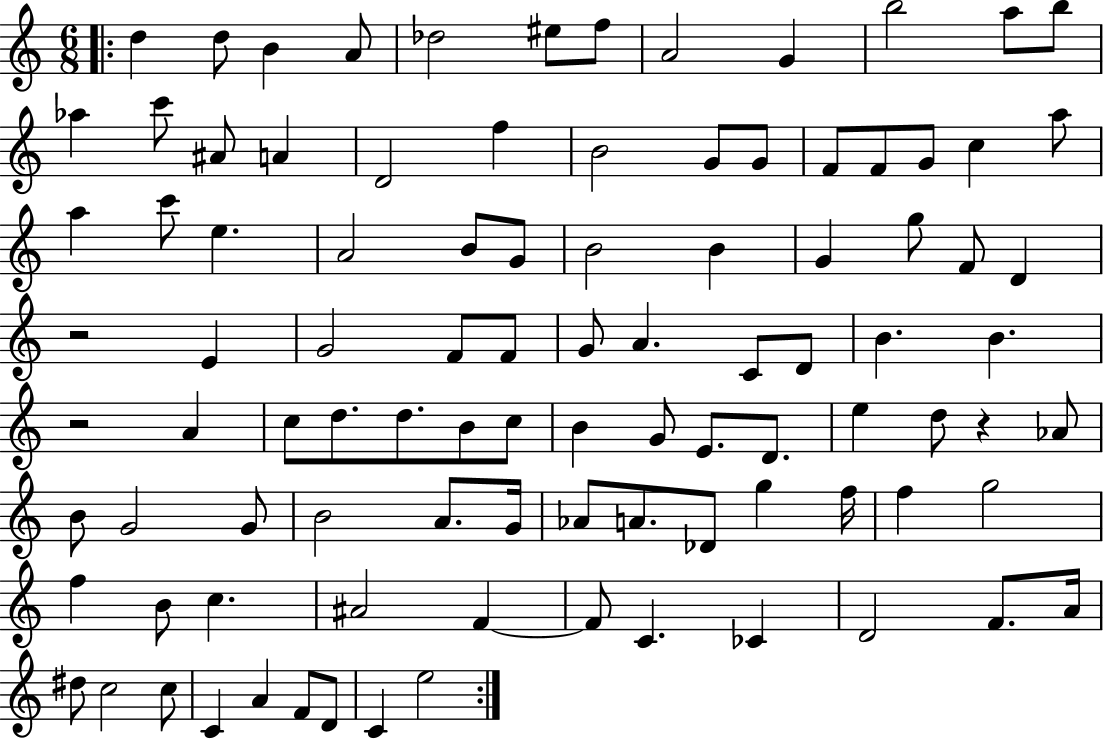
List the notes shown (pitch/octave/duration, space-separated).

D5/q D5/e B4/q A4/e Db5/h E#5/e F5/e A4/h G4/q B5/h A5/e B5/e Ab5/q C6/e A#4/e A4/q D4/h F5/q B4/h G4/e G4/e F4/e F4/e G4/e C5/q A5/e A5/q C6/e E5/q. A4/h B4/e G4/e B4/h B4/q G4/q G5/e F4/e D4/q R/h E4/q G4/h F4/e F4/e G4/e A4/q. C4/e D4/e B4/q. B4/q. R/h A4/q C5/e D5/e. D5/e. B4/e C5/e B4/q G4/e E4/e. D4/e. E5/q D5/e R/q Ab4/e B4/e G4/h G4/e B4/h A4/e. G4/s Ab4/e A4/e. Db4/e G5/q F5/s F5/q G5/h F5/q B4/e C5/q. A#4/h F4/q F4/e C4/q. Cb4/q D4/h F4/e. A4/s D#5/e C5/h C5/e C4/q A4/q F4/e D4/e C4/q E5/h